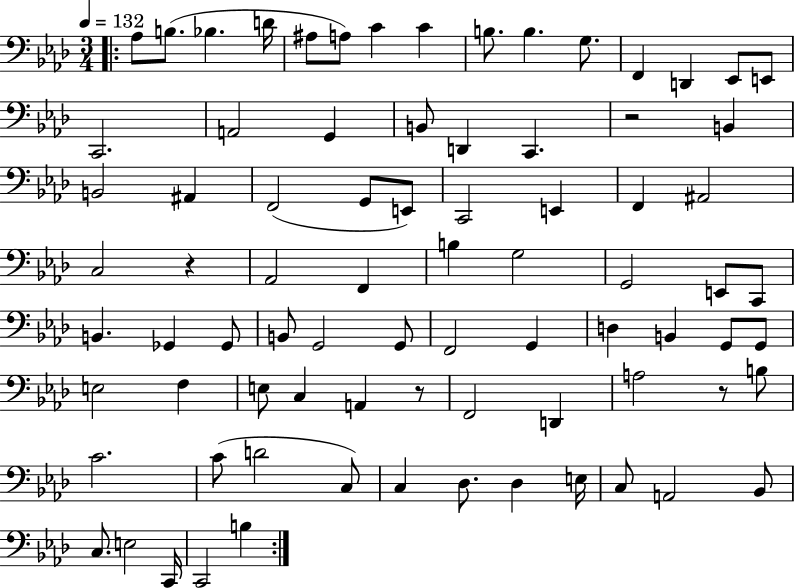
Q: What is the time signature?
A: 3/4